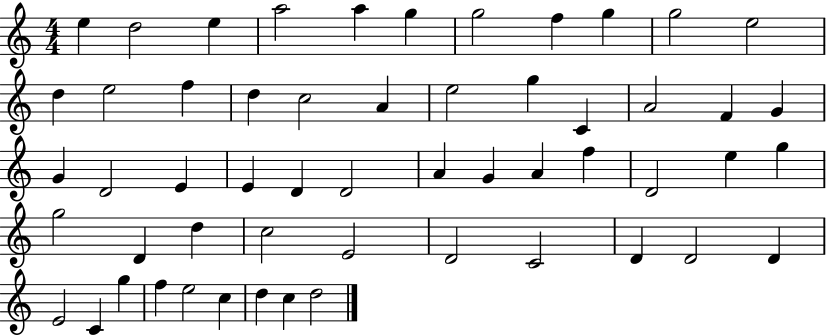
E5/q D5/h E5/q A5/h A5/q G5/q G5/h F5/q G5/q G5/h E5/h D5/q E5/h F5/q D5/q C5/h A4/q E5/h G5/q C4/q A4/h F4/q G4/q G4/q D4/h E4/q E4/q D4/q D4/h A4/q G4/q A4/q F5/q D4/h E5/q G5/q G5/h D4/q D5/q C5/h E4/h D4/h C4/h D4/q D4/h D4/q E4/h C4/q G5/q F5/q E5/h C5/q D5/q C5/q D5/h